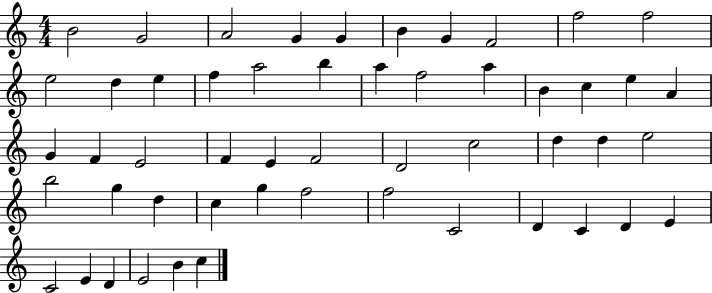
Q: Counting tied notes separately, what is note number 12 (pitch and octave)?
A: D5